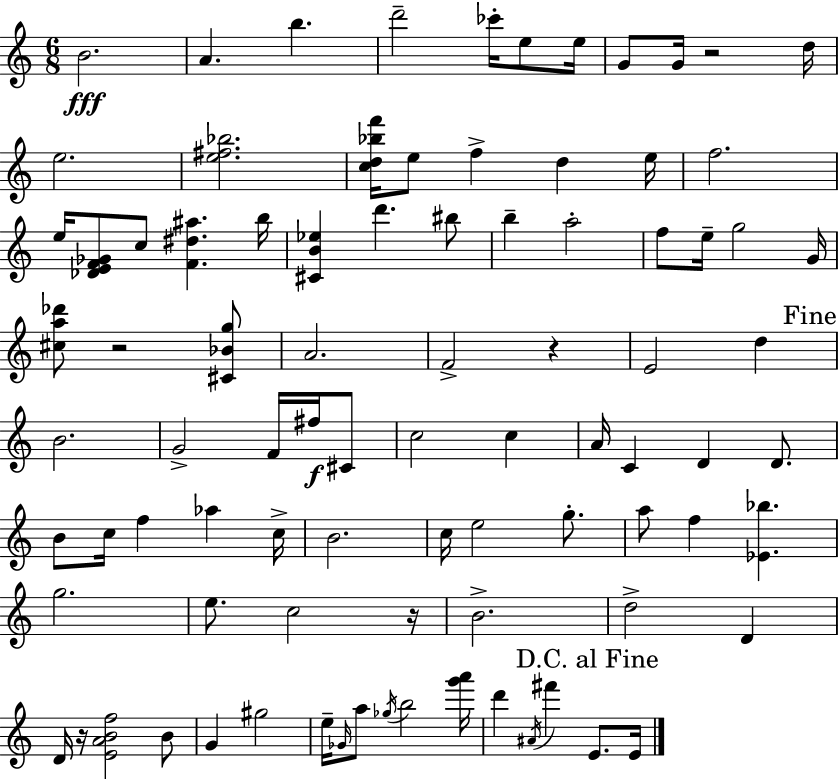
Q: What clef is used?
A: treble